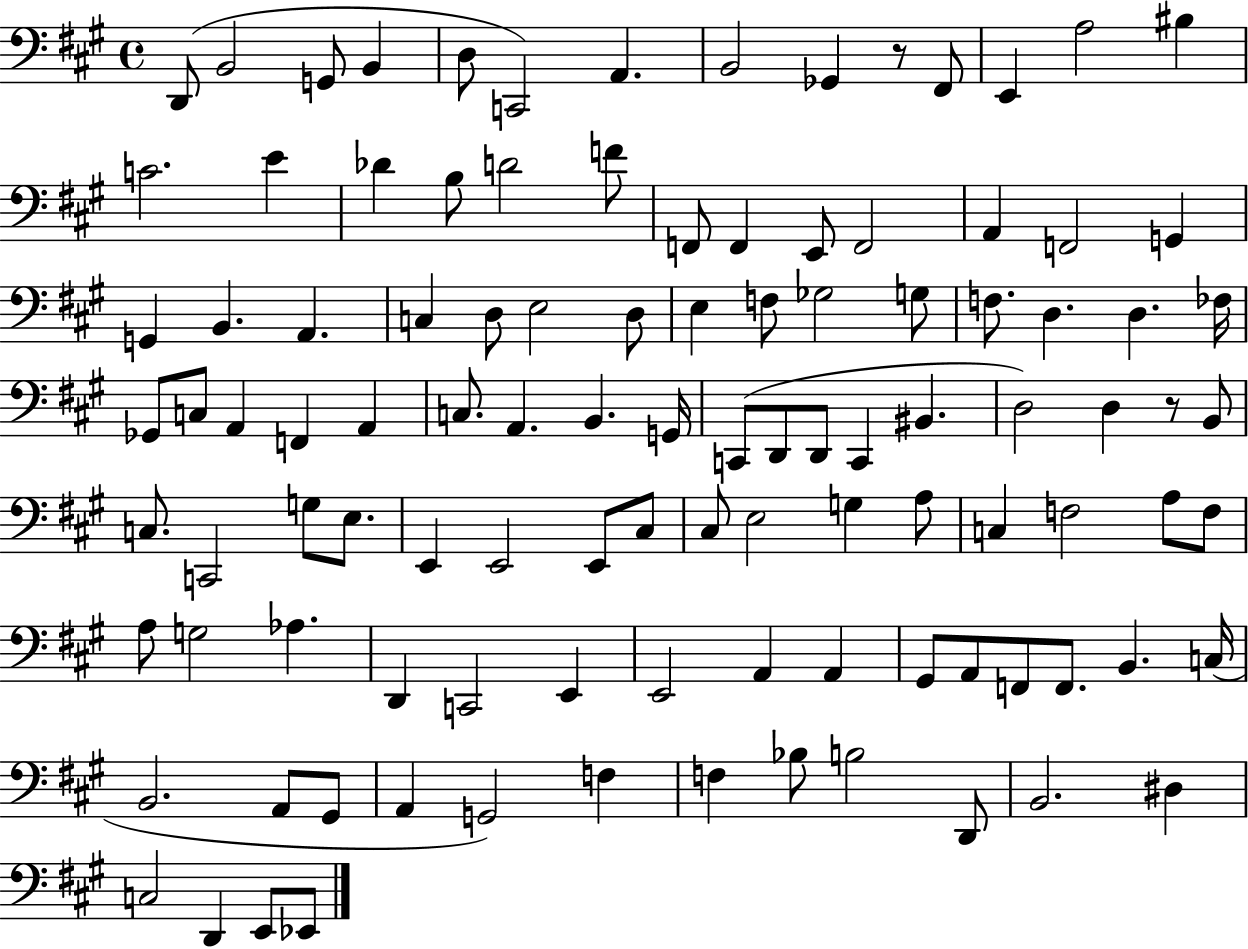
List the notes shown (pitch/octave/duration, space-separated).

D2/e B2/h G2/e B2/q D3/e C2/h A2/q. B2/h Gb2/q R/e F#2/e E2/q A3/h B#3/q C4/h. E4/q Db4/q B3/e D4/h F4/e F2/e F2/q E2/e F2/h A2/q F2/h G2/q G2/q B2/q. A2/q. C3/q D3/e E3/h D3/e E3/q F3/e Gb3/h G3/e F3/e. D3/q. D3/q. Fb3/s Gb2/e C3/e A2/q F2/q A2/q C3/e. A2/q. B2/q. G2/s C2/e D2/e D2/e C2/q B#2/q. D3/h D3/q R/e B2/e C3/e. C2/h G3/e E3/e. E2/q E2/h E2/e C#3/e C#3/e E3/h G3/q A3/e C3/q F3/h A3/e F3/e A3/e G3/h Ab3/q. D2/q C2/h E2/q E2/h A2/q A2/q G#2/e A2/e F2/e F2/e. B2/q. C3/s B2/h. A2/e G#2/e A2/q G2/h F3/q F3/q Bb3/e B3/h D2/e B2/h. D#3/q C3/h D2/q E2/e Eb2/e